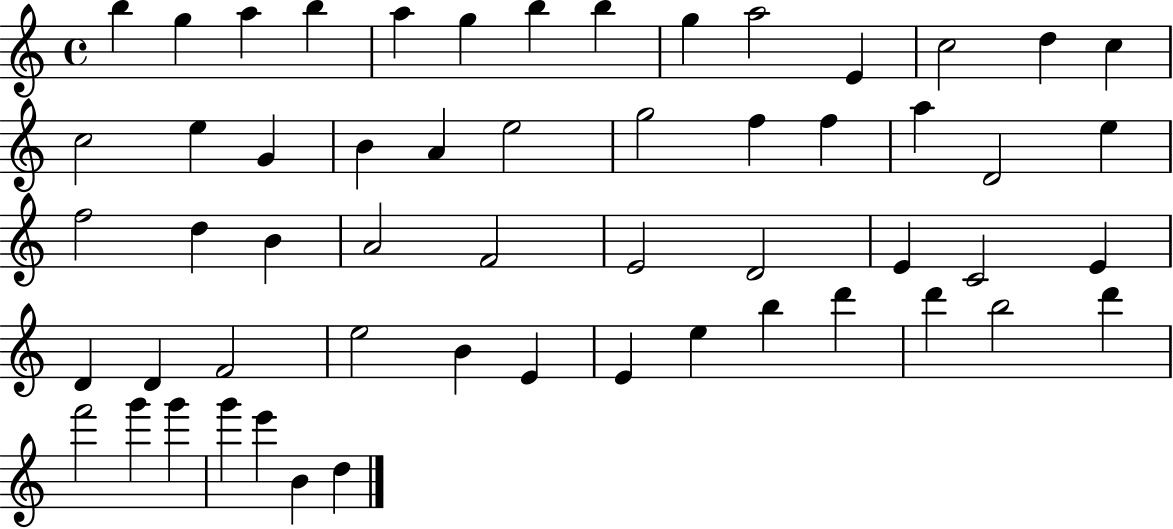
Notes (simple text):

B5/q G5/q A5/q B5/q A5/q G5/q B5/q B5/q G5/q A5/h E4/q C5/h D5/q C5/q C5/h E5/q G4/q B4/q A4/q E5/h G5/h F5/q F5/q A5/q D4/h E5/q F5/h D5/q B4/q A4/h F4/h E4/h D4/h E4/q C4/h E4/q D4/q D4/q F4/h E5/h B4/q E4/q E4/q E5/q B5/q D6/q D6/q B5/h D6/q F6/h G6/q G6/q G6/q E6/q B4/q D5/q